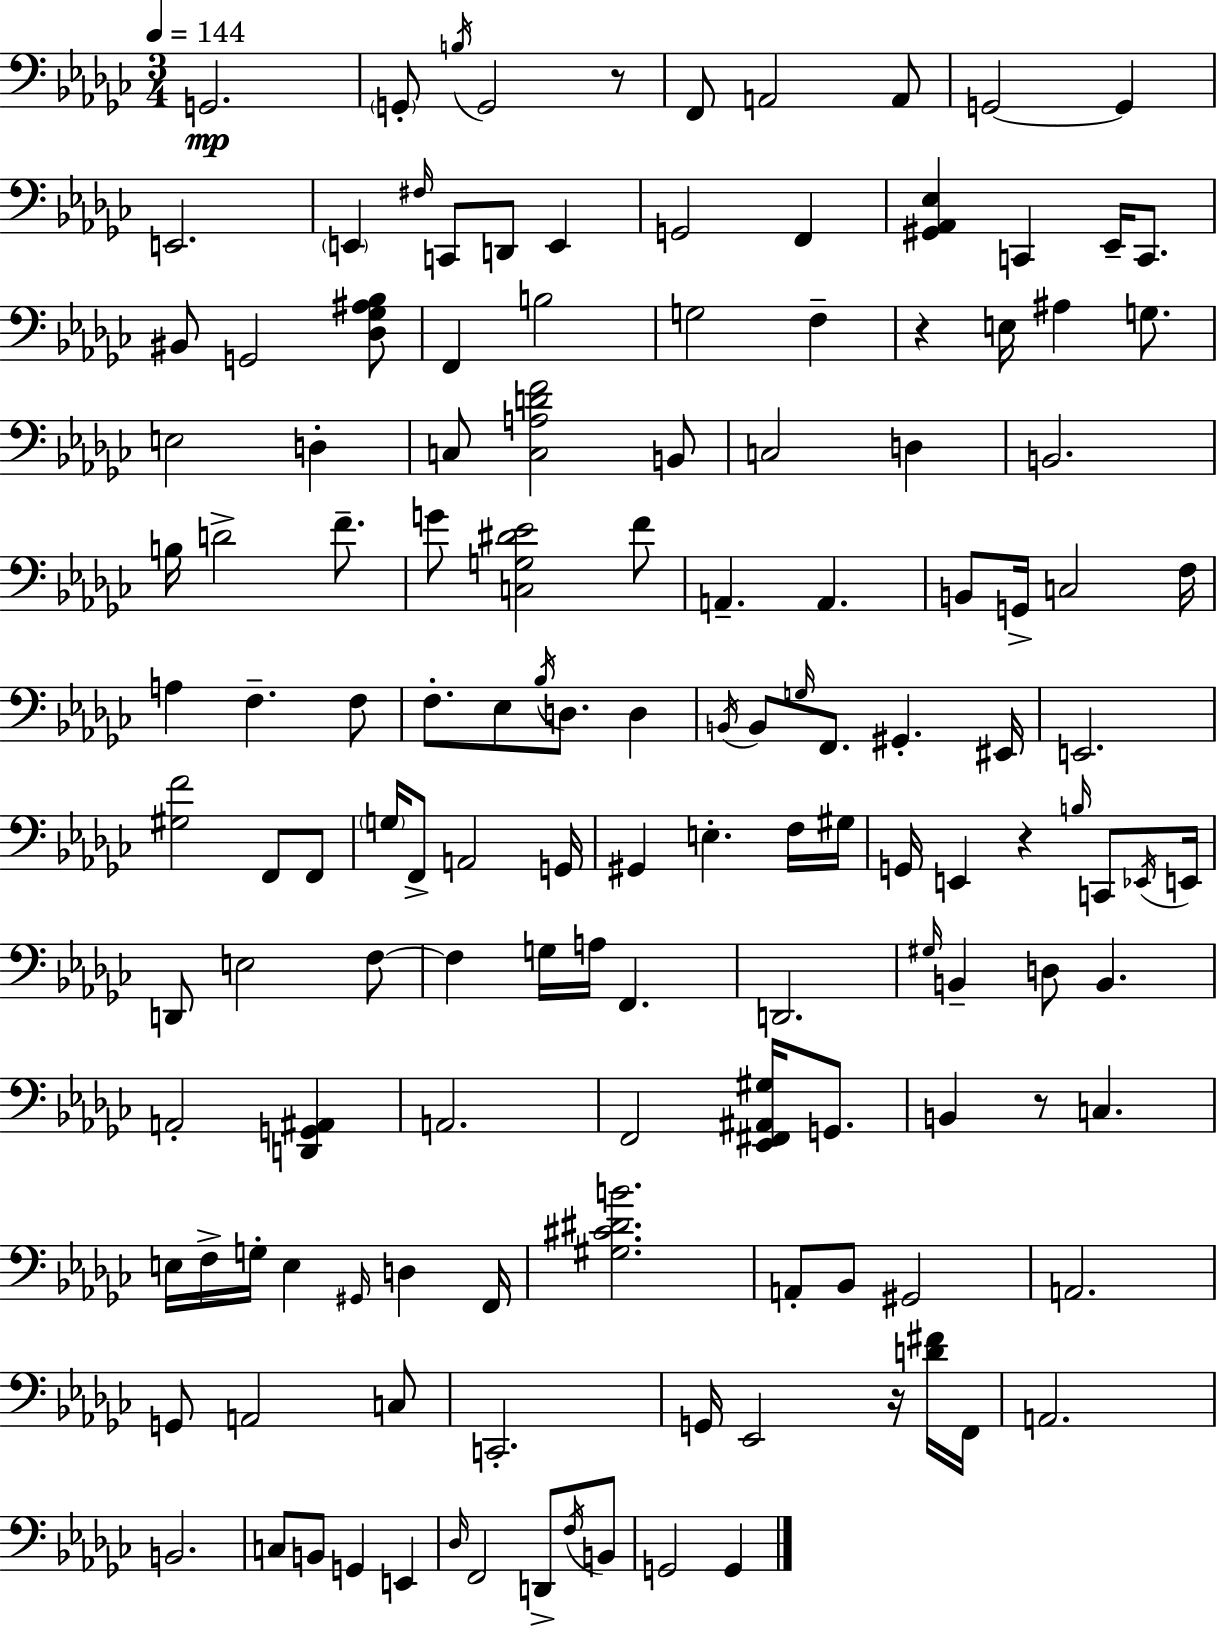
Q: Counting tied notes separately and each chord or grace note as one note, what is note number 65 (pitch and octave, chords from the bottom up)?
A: E#2